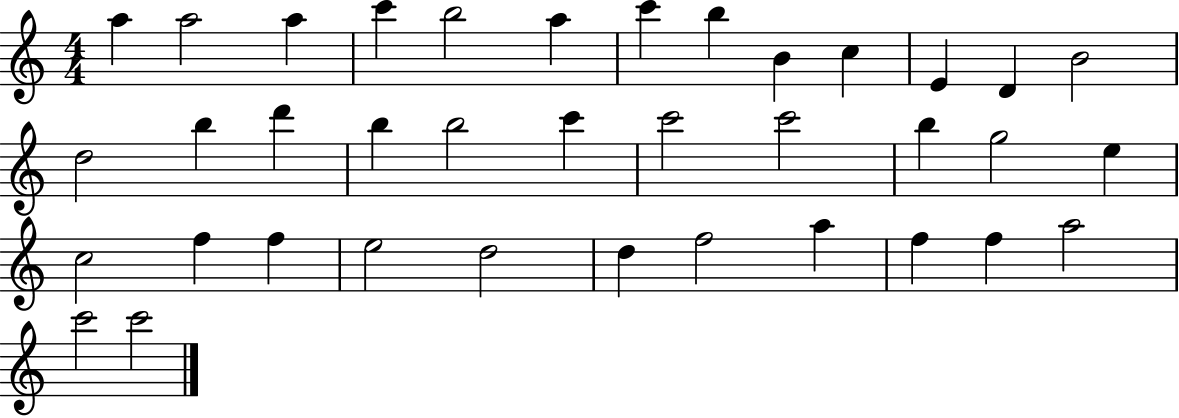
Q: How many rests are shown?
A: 0